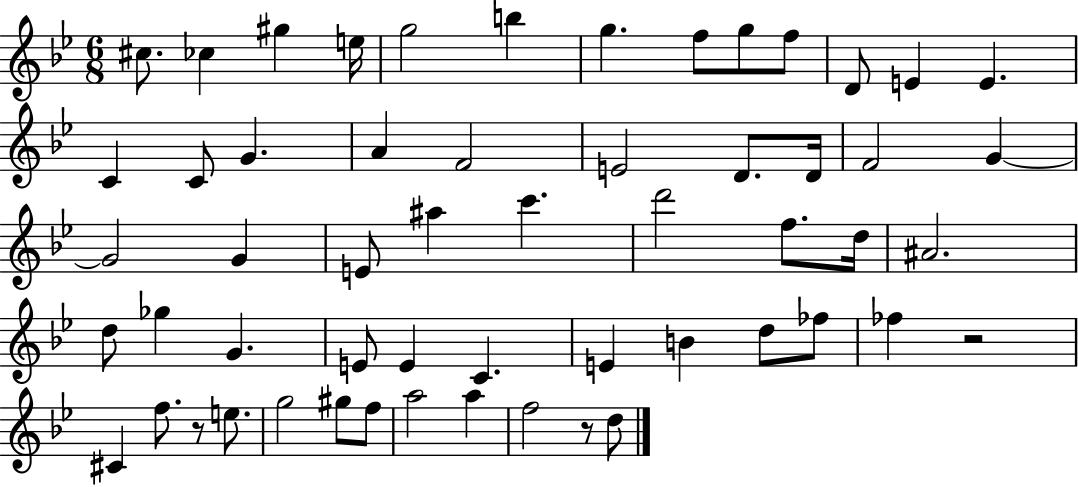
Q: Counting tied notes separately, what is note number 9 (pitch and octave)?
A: G5